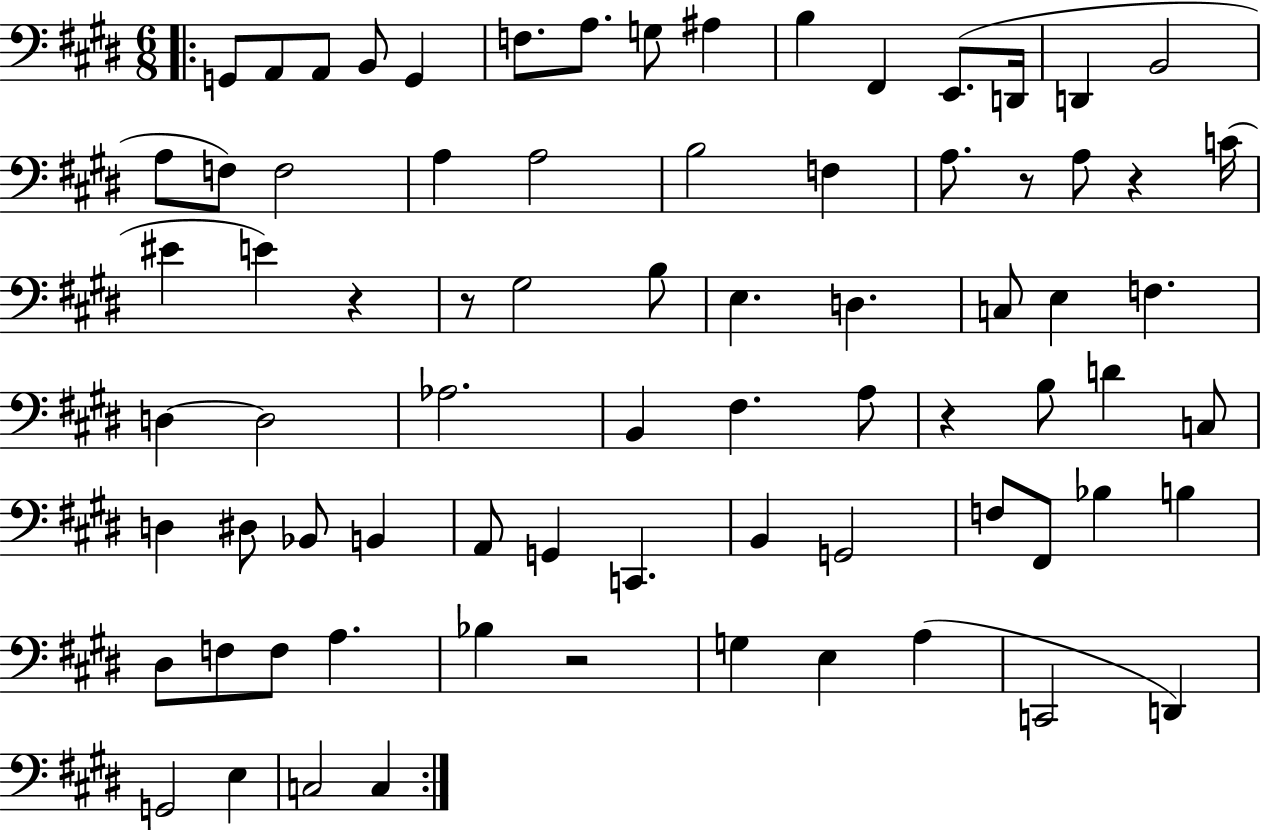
G2/e A2/e A2/e B2/e G2/q F3/e. A3/e. G3/e A#3/q B3/q F#2/q E2/e. D2/s D2/q B2/h A3/e F3/e F3/h A3/q A3/h B3/h F3/q A3/e. R/e A3/e R/q C4/s E#4/q E4/q R/q R/e G#3/h B3/e E3/q. D3/q. C3/e E3/q F3/q. D3/q D3/h Ab3/h. B2/q F#3/q. A3/e R/q B3/e D4/q C3/e D3/q D#3/e Bb2/e B2/q A2/e G2/q C2/q. B2/q G2/h F3/e F#2/e Bb3/q B3/q D#3/e F3/e F3/e A3/q. Bb3/q R/h G3/q E3/q A3/q C2/h D2/q G2/h E3/q C3/h C3/q